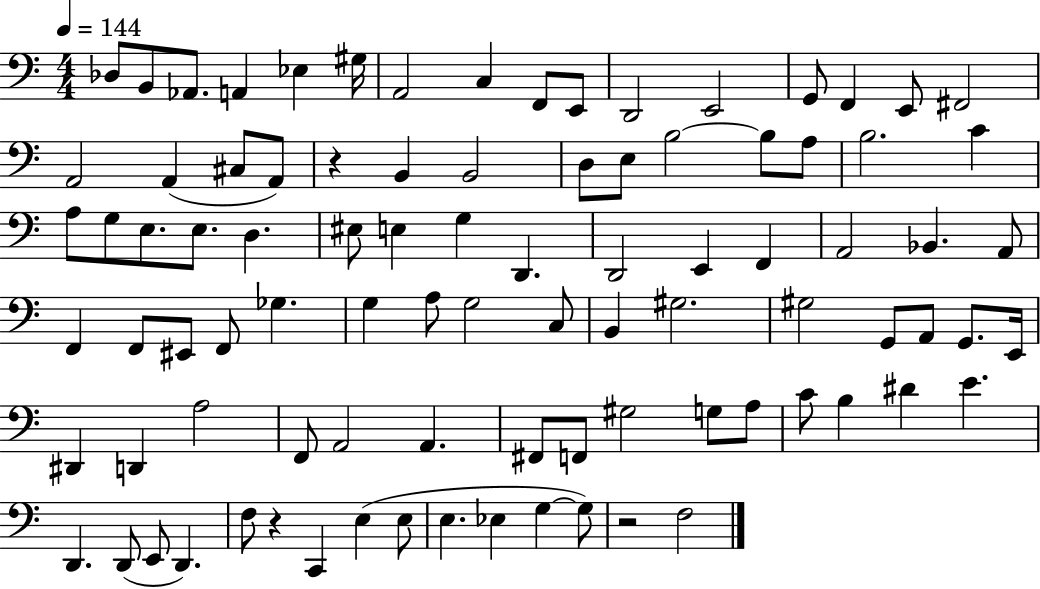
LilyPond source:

{
  \clef bass
  \numericTimeSignature
  \time 4/4
  \key c \major
  \tempo 4 = 144
  des8 b,8 aes,8. a,4 ees4 gis16 | a,2 c4 f,8 e,8 | d,2 e,2 | g,8 f,4 e,8 fis,2 | \break a,2 a,4( cis8 a,8) | r4 b,4 b,2 | d8 e8 b2~ b8 a8 | b2. c'4 | \break a8 g8 e8. e8. d4. | eis8 e4 g4 d,4. | d,2 e,4 f,4 | a,2 bes,4. a,8 | \break f,4 f,8 eis,8 f,8 ges4. | g4 a8 g2 c8 | b,4 gis2. | gis2 g,8 a,8 g,8. e,16 | \break dis,4 d,4 a2 | f,8 a,2 a,4. | fis,8 f,8 gis2 g8 a8 | c'8 b4 dis'4 e'4. | \break d,4. d,8( e,8 d,4.) | f8 r4 c,4 e4( e8 | e4. ees4 g4~ g8) | r2 f2 | \break \bar "|."
}